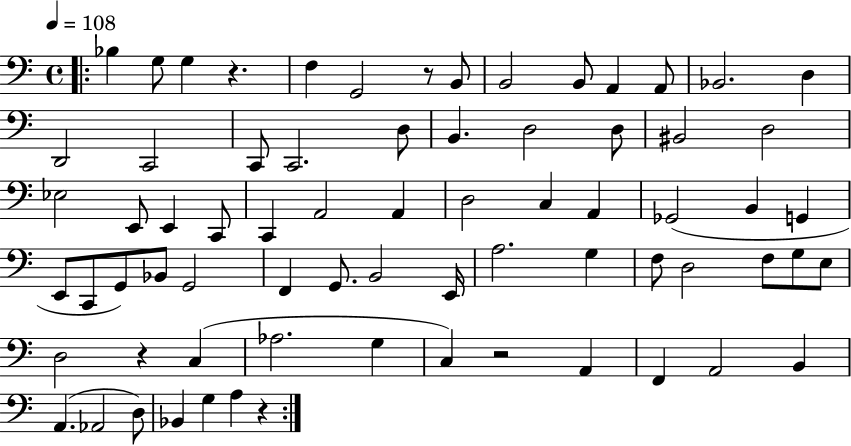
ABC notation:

X:1
T:
M:C
L:1/8
Q:1/4=108
K:C clef=bass
|: _B,2 G, G,2 z3 | F,2 G,,4 z B,, | B,,4 B,, A,,2 A,, | _B,,6 D,2 |
D,,4 C,,4 | C,, C,,6 D, | B,,3 D,4 D, | ^B,,4 D,4 |
_E,4 =E,, =E,,2 C,, | C,,2 A,,4 A,,2 | D,4 C,2 A,,2 | (_G,,4 B,,2 =G,,2 |
E,, C,, G,,) _B,, G,,4 | F,,2 G,,3/2 B,,4 E,,/2 | A,6 G,2 | F, D,4 F, G, E, |
D,4 z2 (C,2 | _A,6 G,2 | C,2) z4 A,,2 | F,,2 A,,4 B,,2 |
(A,,3 _A,,4 D,) | _B,,2 G,2 A,2 z2 :|